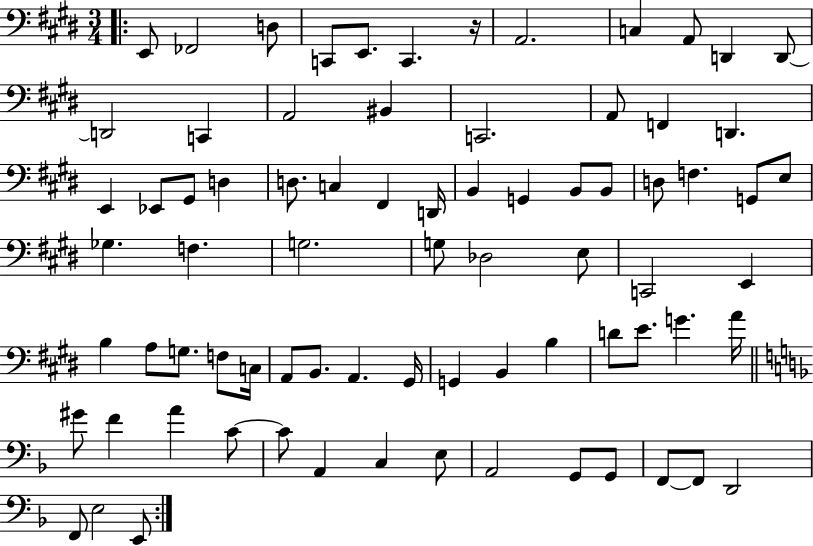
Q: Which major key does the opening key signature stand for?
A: E major